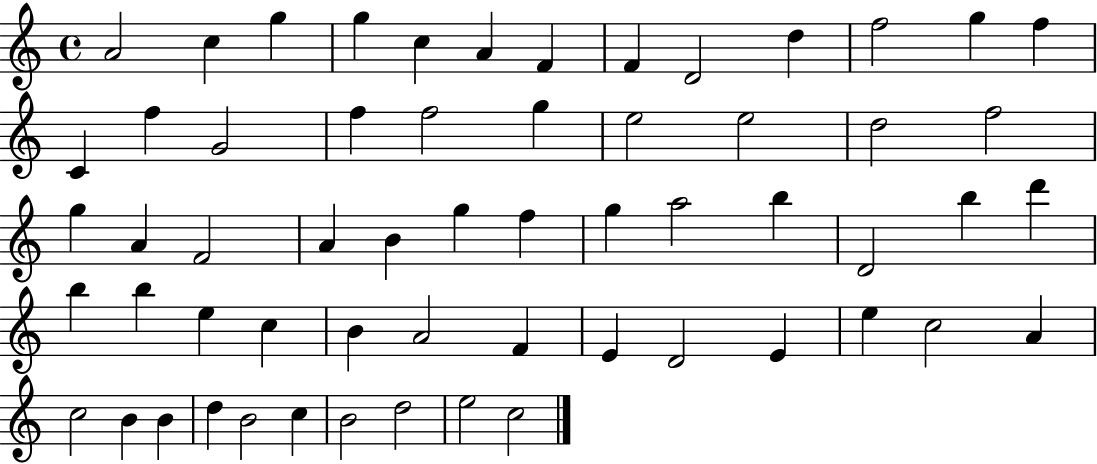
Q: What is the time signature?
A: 4/4